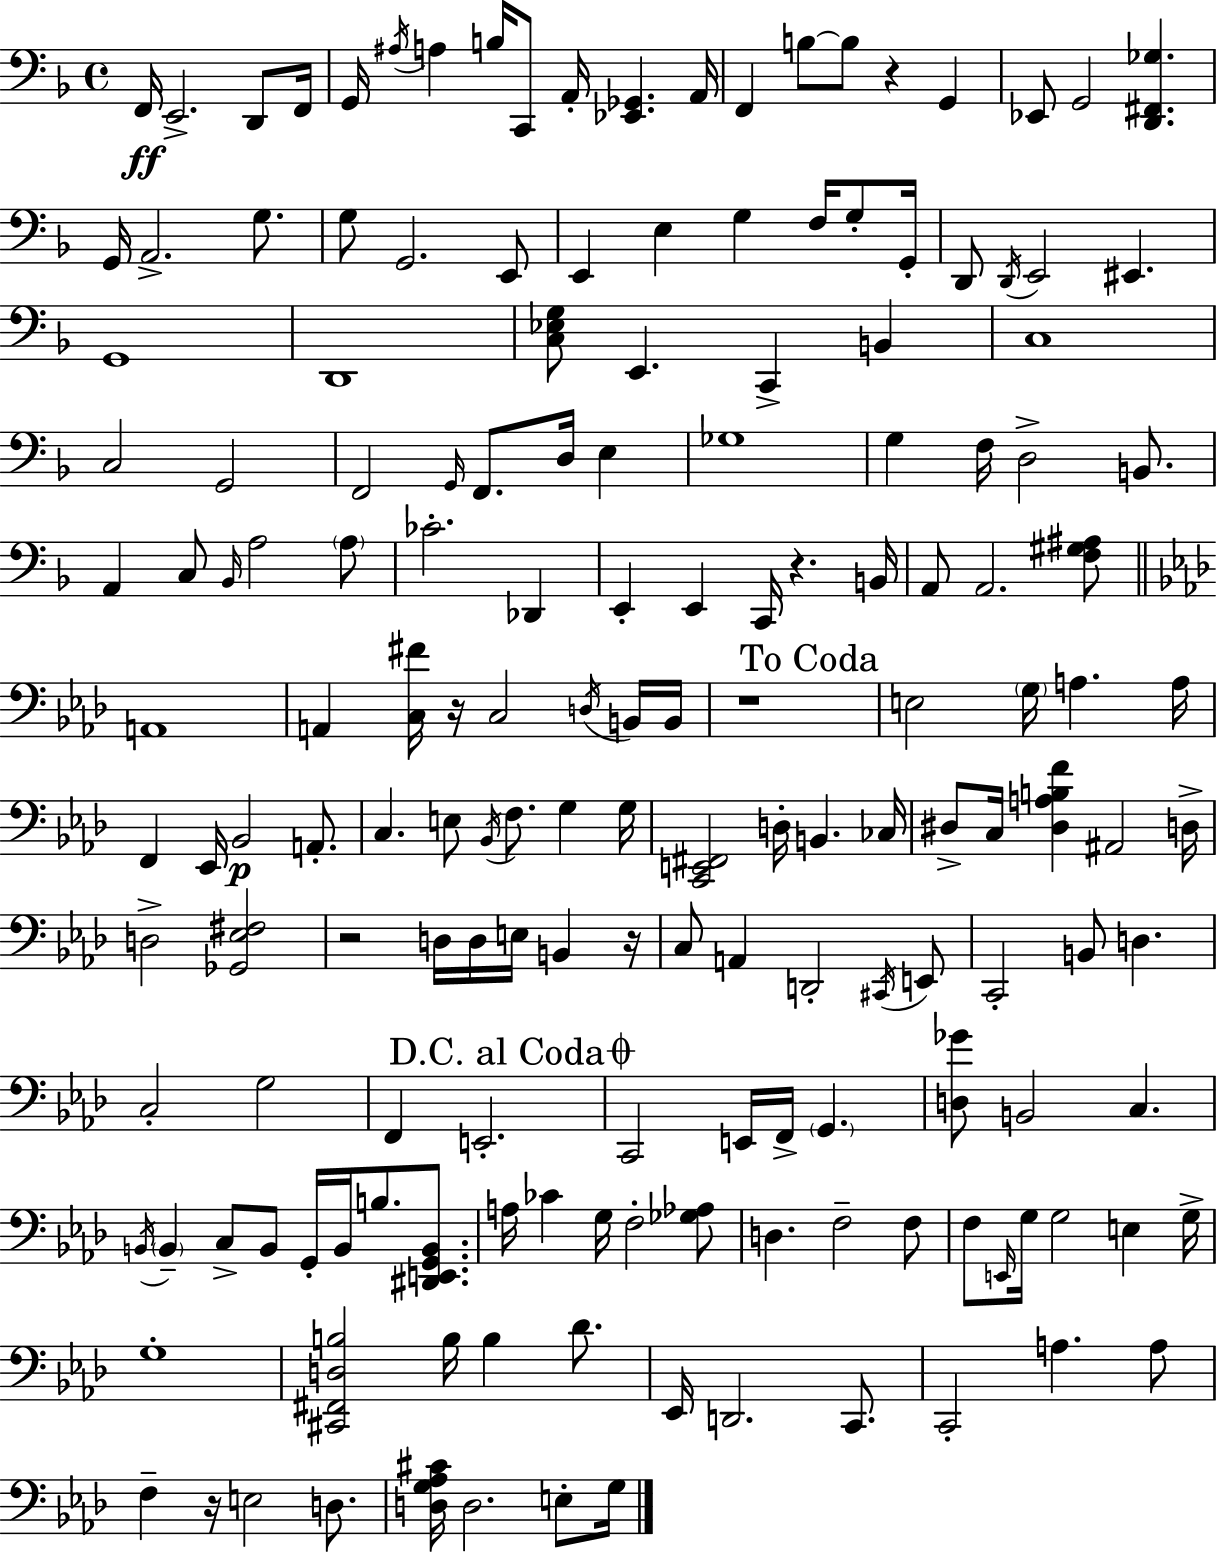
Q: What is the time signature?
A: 4/4